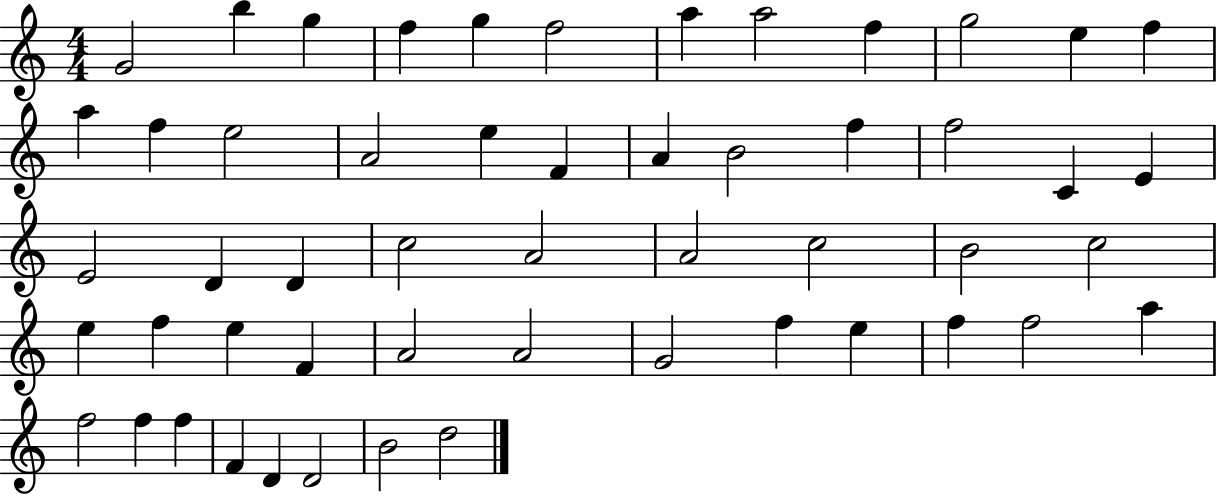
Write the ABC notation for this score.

X:1
T:
M:4/4
L:1/8
K:C
G4 b2 g2 | f2 g2 f4 | a2 a4 f2 | g4 e2 f2 |
a2 f2 e4 | A4 e2 F2 | A2 B4 f2 | f4 C2 E2 |
E4 D2 D2 | c4 A4 | A4 c4 | B4 c4 |
e2 f2 e2 F2 | A4 A4 | G4 f2 e2 | f2 f4 a2 |
f4 f2 f2 | F2 D2 D4 | B4 d4 |]